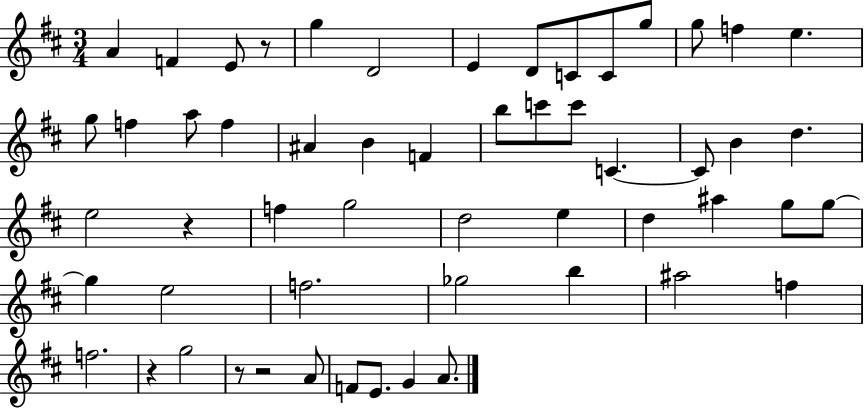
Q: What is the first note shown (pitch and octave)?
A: A4